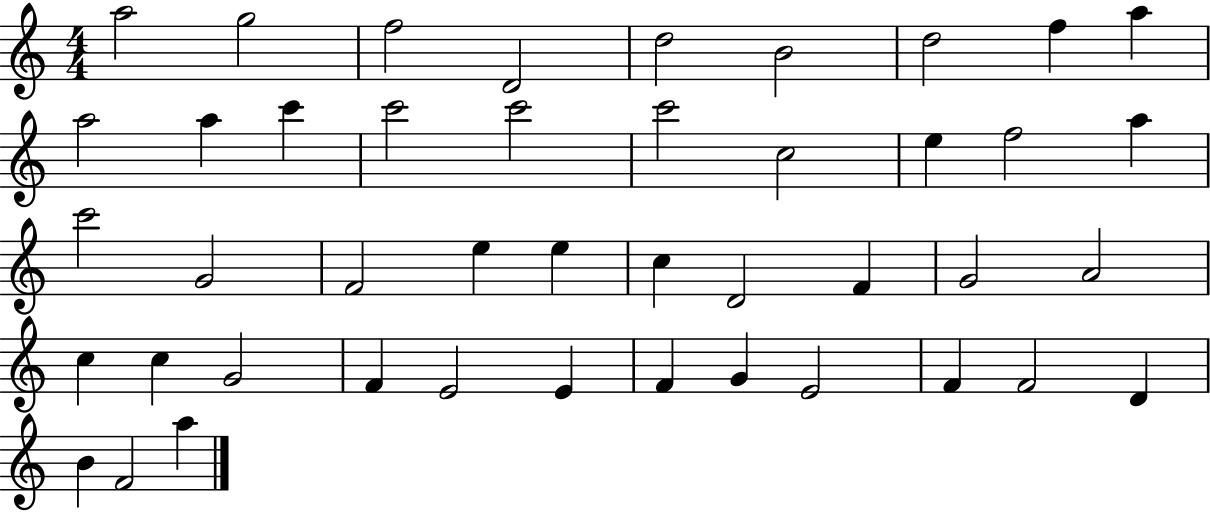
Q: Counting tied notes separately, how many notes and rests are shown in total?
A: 44